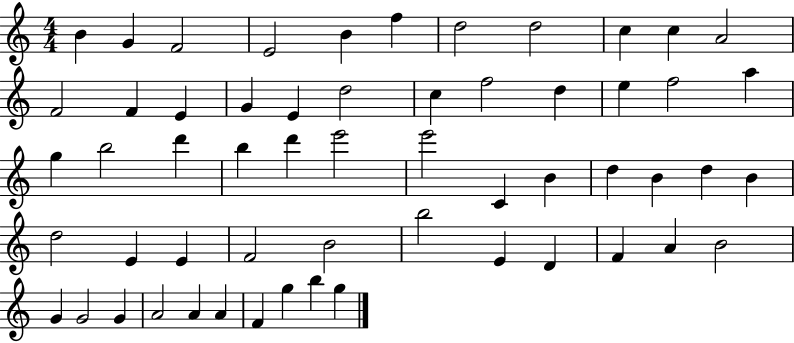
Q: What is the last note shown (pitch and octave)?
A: G5